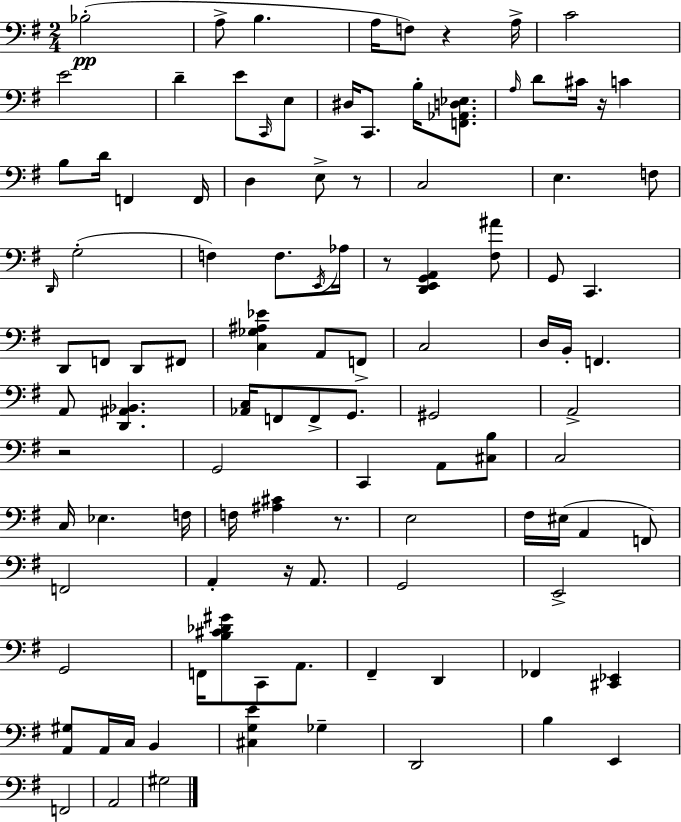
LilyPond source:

{
  \clef bass
  \numericTimeSignature
  \time 2/4
  \key g \major
  bes2-.(\pp | a8-> b4. | a16 f8) r4 a16-> | c'2 | \break e'2 | d'4-- e'8 \grace { c,16 } e8 | dis16 c,8. b16-. <f, aes, d ees>8. | \grace { a16 } d'8 cis'16 r16 c'4 | \break b8 d'16 f,4 f,16 | d4 e8-> r8 | c2 | e4. f8 | \break \grace { d,16 }( g2-. | f4) f8. \acciaccatura { e,16 } aes16 | r8 <d, e, g, a,>4 <fis ais'>8 | g,8 c,4. | \break d,8 f,8 d,8 fis,8 | <c ges ais ees'>4 a,8 f,8-> | c2 | d16 b,16-. f,4. | \break a,8 <d, ais, bes,>4. | <aes, c>16 f,8 f,8-> g,8. | gis,2 | a,2-> | \break r2 | g,2 | c,4 a,8 <cis b>8 | c2 | \break c16 ees4. f16 | f16 <ais cis'>4 r8. | e2 | fis16 eis16( a,4 f,8) | \break f,2 | a,4-. r16 a,8. | g,2 | e,2-> | \break g,2 | f,16 <b cis' des' gis'>8 c,8 a,8. | fis,4-- d,4 | fes,4 <cis, ees,>4 | \break <a, gis>8 a,16 c16 b,4 | <cis g e'>4 ges4-- | d,2 | b4 e,4 | \break f,2 | a,2 | gis2 | \bar "|."
}